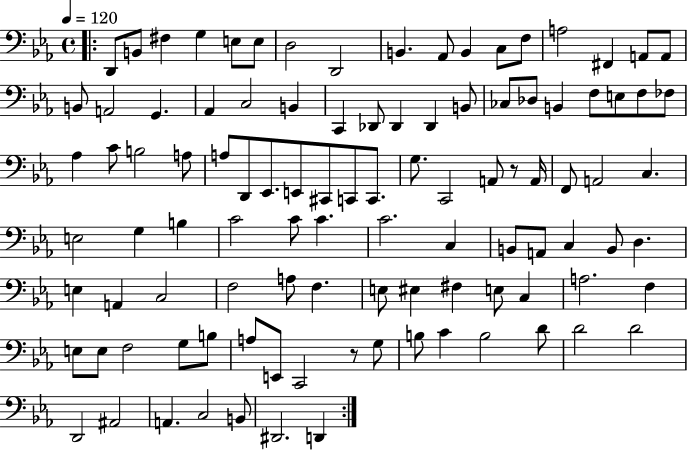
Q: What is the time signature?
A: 4/4